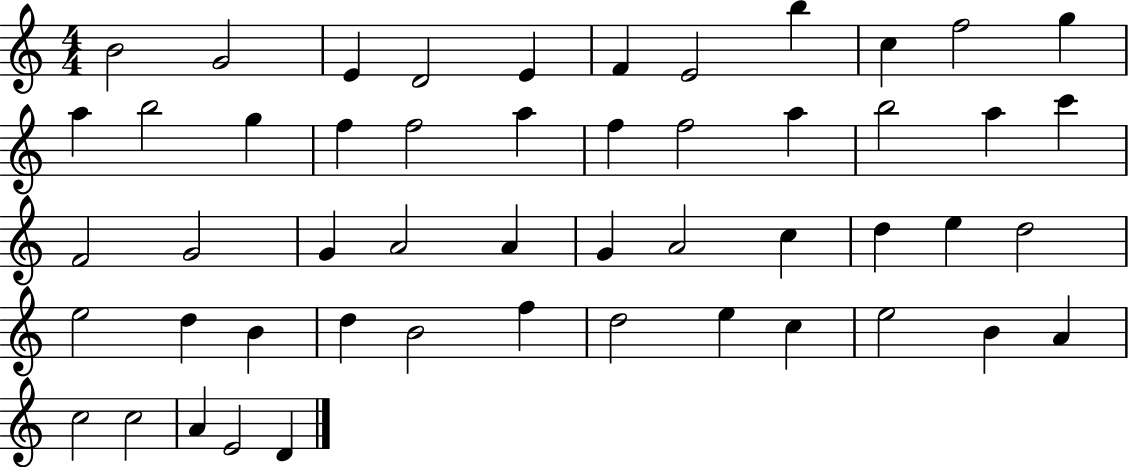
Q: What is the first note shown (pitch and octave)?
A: B4